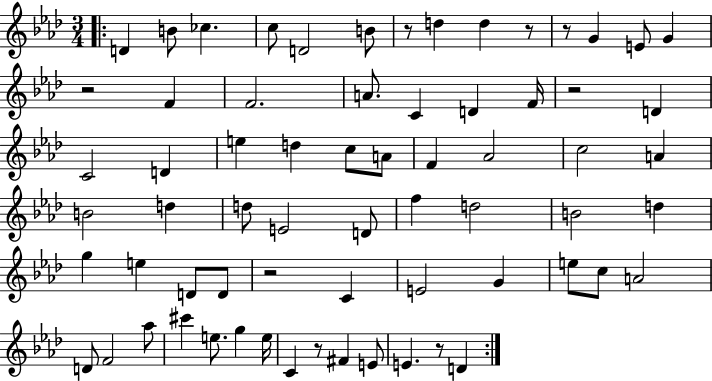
{
  \clef treble
  \numericTimeSignature
  \time 3/4
  \key aes \major
  \repeat volta 2 { \bar ".|:" d'4 b'8 ces''4. | c''8 d'2 b'8 | r8 d''4 d''4 r8 | r8 g'4 e'8 g'4 | \break r2 f'4 | f'2. | a'8. c'4 d'4 f'16 | r2 d'4 | \break c'2 d'4 | e''4 d''4 c''8 a'8 | f'4 aes'2 | c''2 a'4 | \break b'2 d''4 | d''8 e'2 d'8 | f''4 d''2 | b'2 d''4 | \break g''4 e''4 d'8 d'8 | r2 c'4 | e'2 g'4 | e''8 c''8 a'2 | \break d'8 f'2 aes''8 | cis'''4 e''8. g''4 e''16 | c'4 r8 fis'4 e'8 | e'4. r8 d'4 | \break }
}